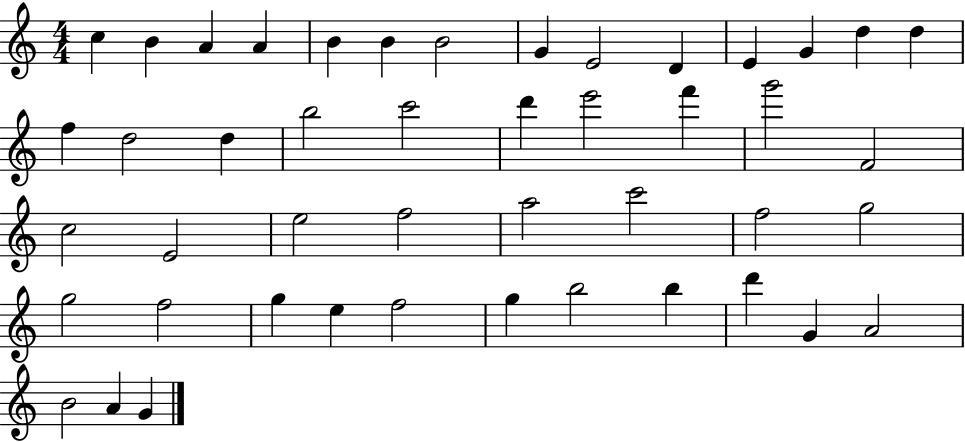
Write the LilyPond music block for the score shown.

{
  \clef treble
  \numericTimeSignature
  \time 4/4
  \key c \major
  c''4 b'4 a'4 a'4 | b'4 b'4 b'2 | g'4 e'2 d'4 | e'4 g'4 d''4 d''4 | \break f''4 d''2 d''4 | b''2 c'''2 | d'''4 e'''2 f'''4 | g'''2 f'2 | \break c''2 e'2 | e''2 f''2 | a''2 c'''2 | f''2 g''2 | \break g''2 f''2 | g''4 e''4 f''2 | g''4 b''2 b''4 | d'''4 g'4 a'2 | \break b'2 a'4 g'4 | \bar "|."
}